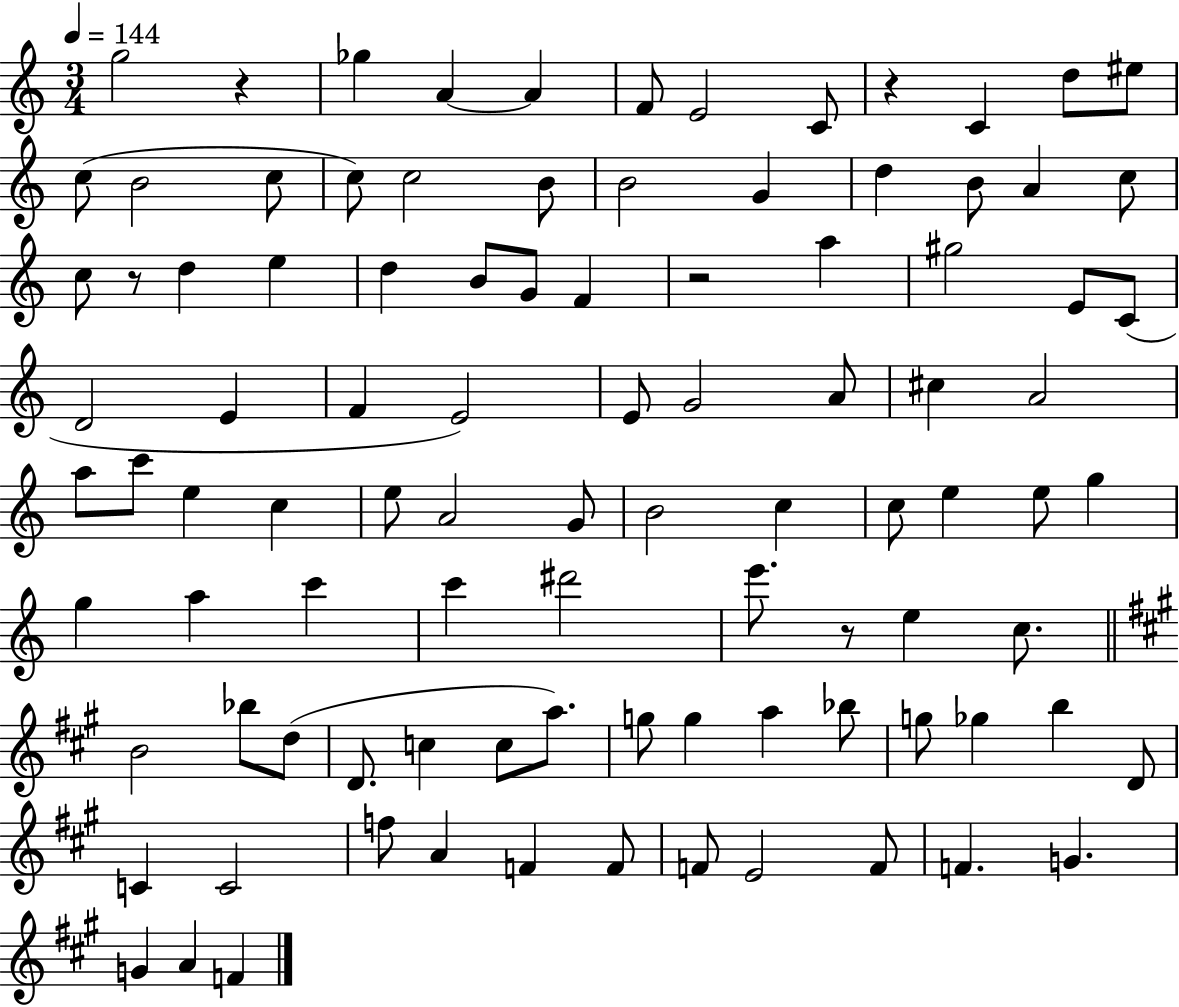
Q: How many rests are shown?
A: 5